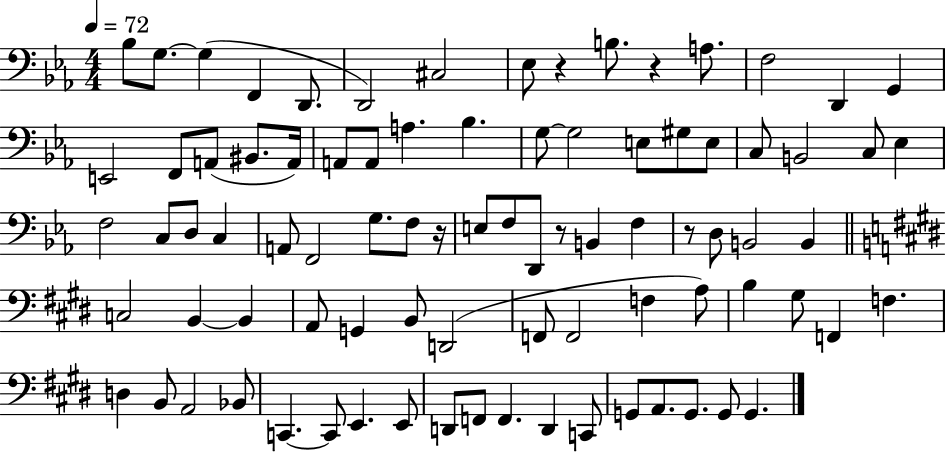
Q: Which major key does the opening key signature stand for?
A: Eb major